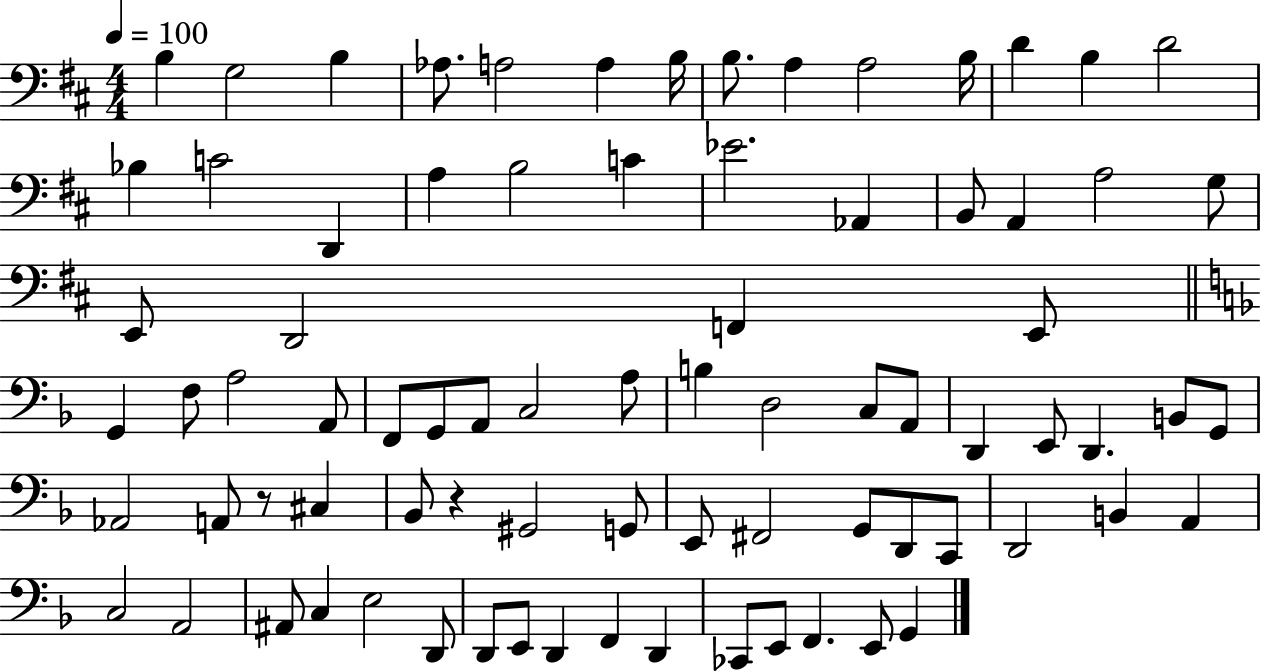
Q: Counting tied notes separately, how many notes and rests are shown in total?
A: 80